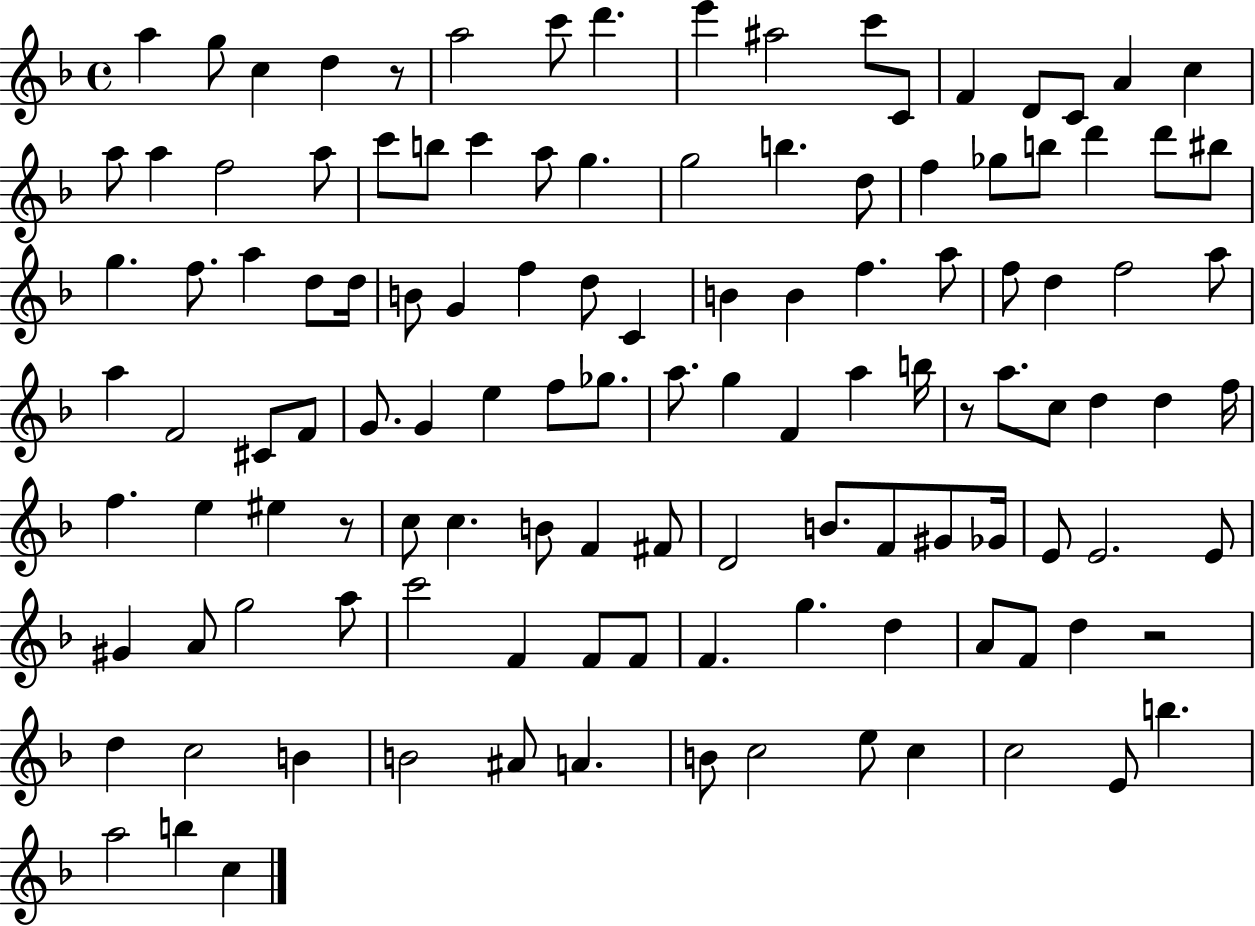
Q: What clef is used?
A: treble